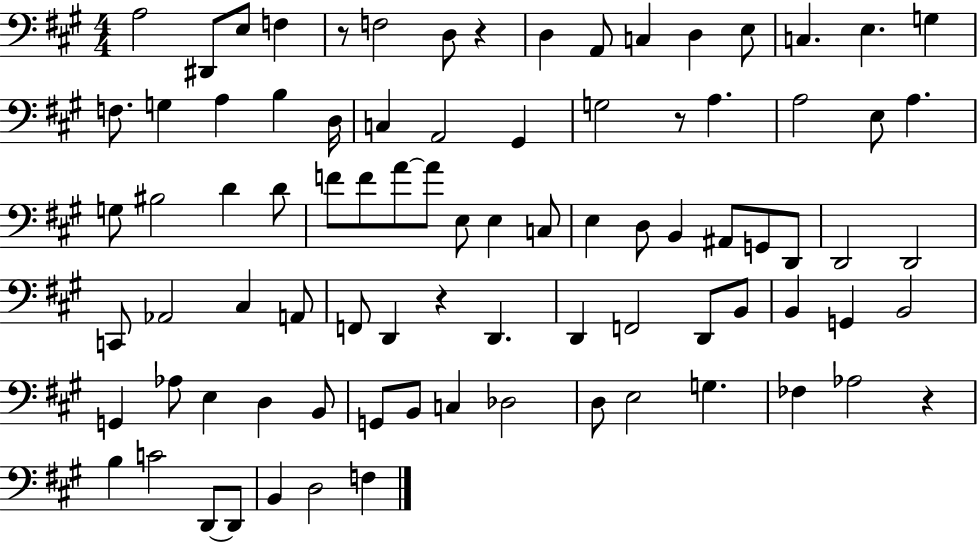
A3/h D#2/e E3/e F3/q R/e F3/h D3/e R/q D3/q A2/e C3/q D3/q E3/e C3/q. E3/q. G3/q F3/e. G3/q A3/q B3/q D3/s C3/q A2/h G#2/q G3/h R/e A3/q. A3/h E3/e A3/q. G3/e B#3/h D4/q D4/e F4/e F4/e A4/e A4/e E3/e E3/q C3/e E3/q D3/e B2/q A#2/e G2/e D2/e D2/h D2/h C2/e Ab2/h C#3/q A2/e F2/e D2/q R/q D2/q. D2/q F2/h D2/e B2/e B2/q G2/q B2/h G2/q Ab3/e E3/q D3/q B2/e G2/e B2/e C3/q Db3/h D3/e E3/h G3/q. Fb3/q Ab3/h R/q B3/q C4/h D2/e D2/e B2/q D3/h F3/q